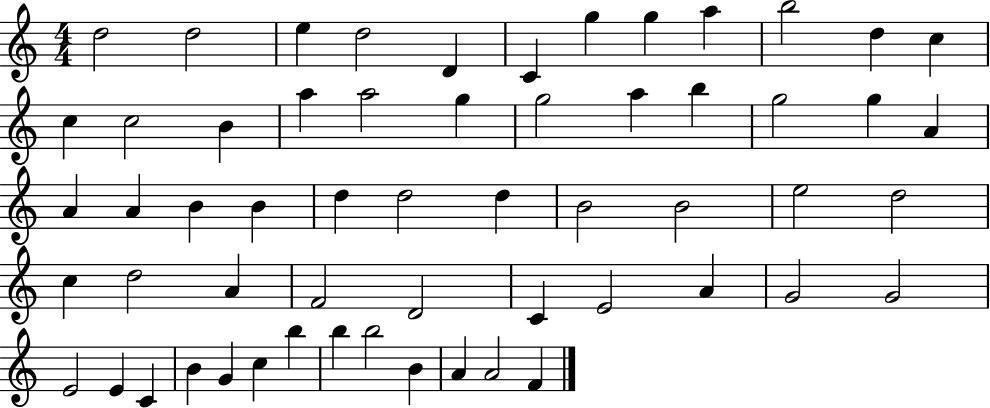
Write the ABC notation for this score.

X:1
T:
M:4/4
L:1/8
K:C
d4 d4 | e2 d4 D2 | C2 g2 g2 a2 | b4 d2 c2 |
c2 c4 B2 | a2 a4 g2 | g4 a2 b2 | g4 g2 A2 |
A2 A2 B2 B2 | d2 d4 d2 | B4 B4 | e4 d4 |
c2 d4 A2 | F4 D4 | C2 E4 A2 | G4 G4 |
E4 E2 C2 | B2 G2 c2 b2 | b2 b4 B2 | A2 A4 F2 |]